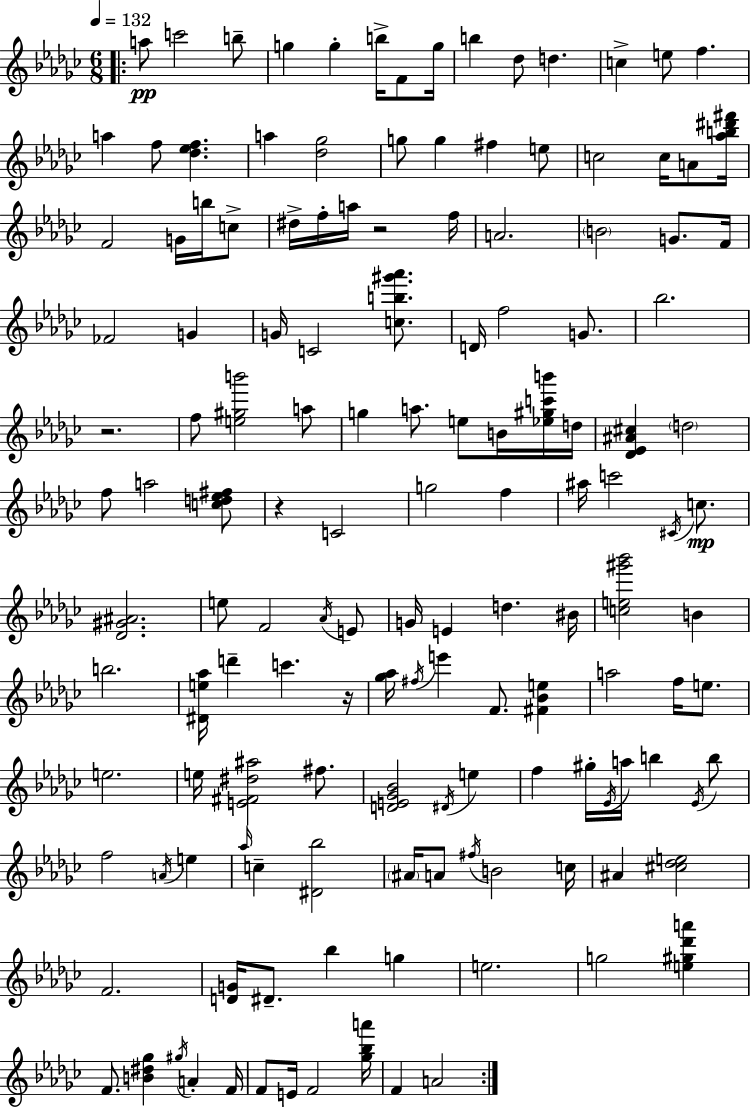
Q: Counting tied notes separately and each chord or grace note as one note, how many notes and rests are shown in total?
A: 142